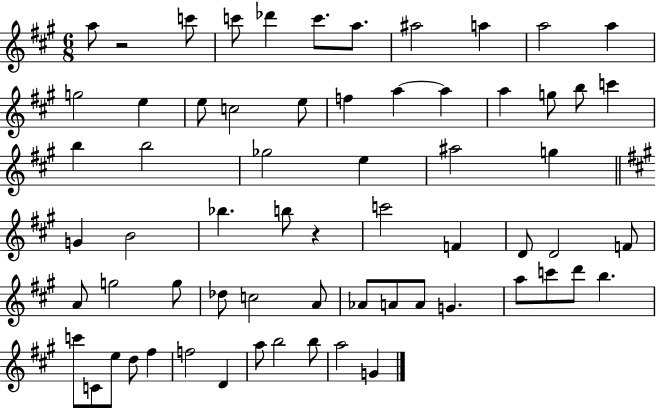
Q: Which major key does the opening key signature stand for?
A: A major